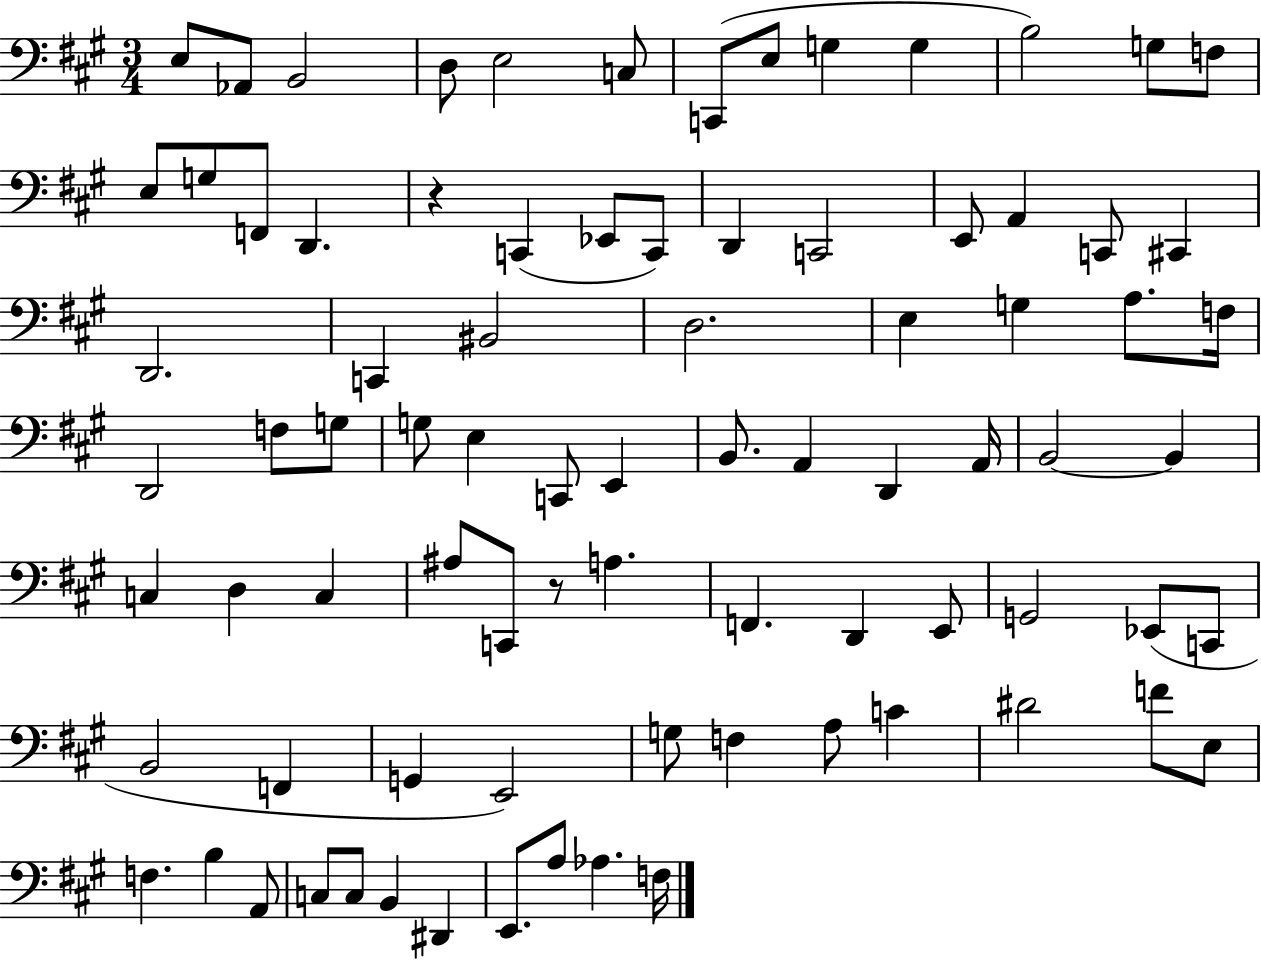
X:1
T:
M:3/4
L:1/8
K:A clef=bass
E, _A,, B,,4 | D, E,4 =C, | (=C,, E, =G,2 =G,2 | B,4) =G, =F, |
E, =G, =F,, D,,3 | z2 (=C,,2 _E,, =C,,) | D,,2 =C,,4 | E,, A,,2 =C,, ^C,,2 |
D,,6 | =C,,2 ^B,,4 | D,6 | E,2 =G,2 A,3/2 =F,/2 |
D,,4 =F, =G, | =G, E,2 =C,, E,,2 | B,,3/2 A,,2 D,,2 A,,/2 | B,,4- B,,2 |
=C,2 D,2 =C,2 | ^A, =C,, z =A,3 | =F,,3 D,,2 E,, | =G,,4 (_E,, =C,, |
B,,4 =F,,2 | =G,,2 E,,4) | =G, =F,2 A, =C2 | ^D4 =F E, |
=F,3 B,2 A,, | =C, =C, B,,2 ^D,,2 | E,,3/2 A, _A,3 =F,/2 |]